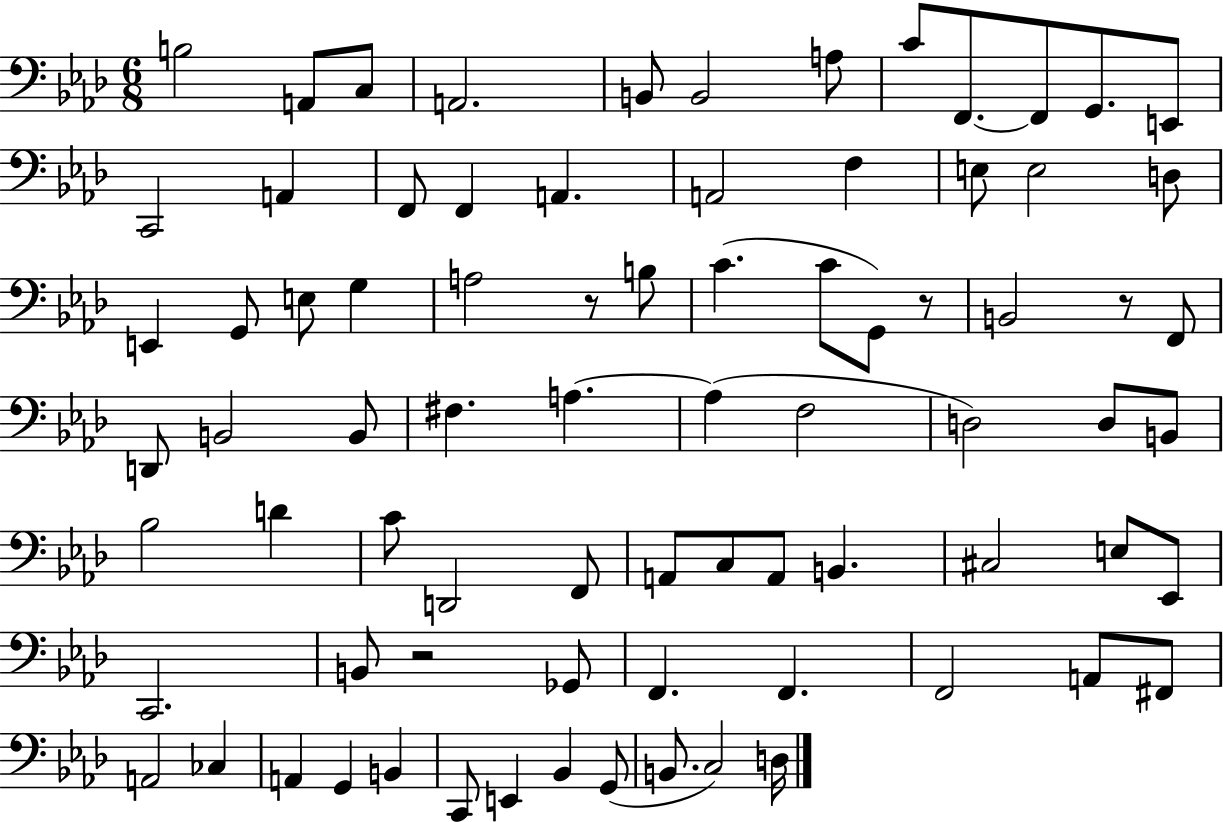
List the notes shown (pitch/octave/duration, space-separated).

B3/h A2/e C3/e A2/h. B2/e B2/h A3/e C4/e F2/e. F2/e G2/e. E2/e C2/h A2/q F2/e F2/q A2/q. A2/h F3/q E3/e E3/h D3/e E2/q G2/e E3/e G3/q A3/h R/e B3/e C4/q. C4/e G2/e R/e B2/h R/e F2/e D2/e B2/h B2/e F#3/q. A3/q. A3/q F3/h D3/h D3/e B2/e Bb3/h D4/q C4/e D2/h F2/e A2/e C3/e A2/e B2/q. C#3/h E3/e Eb2/e C2/h. B2/e R/h Gb2/e F2/q. F2/q. F2/h A2/e F#2/e A2/h Cb3/q A2/q G2/q B2/q C2/e E2/q Bb2/q G2/e B2/e. C3/h D3/s